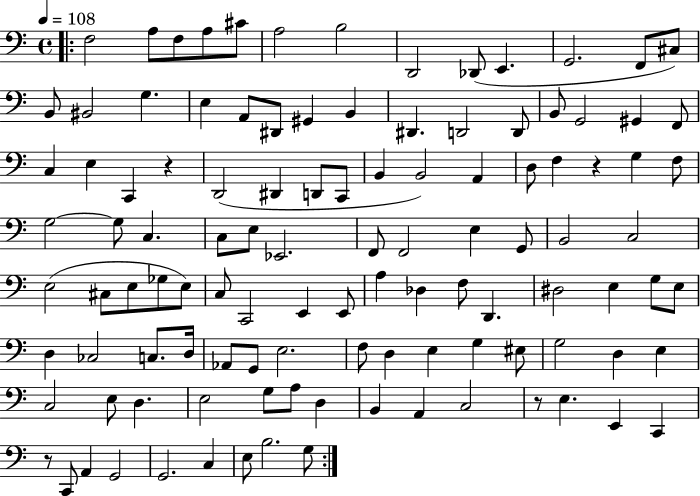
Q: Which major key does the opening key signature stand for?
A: C major